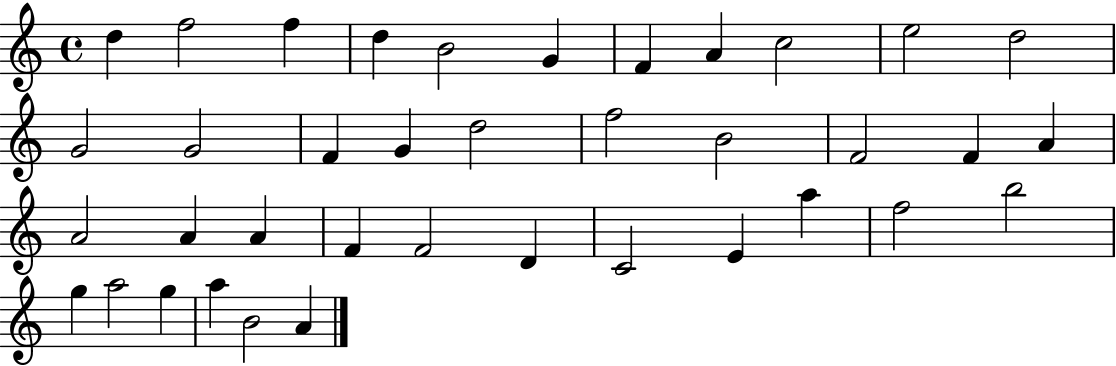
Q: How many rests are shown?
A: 0